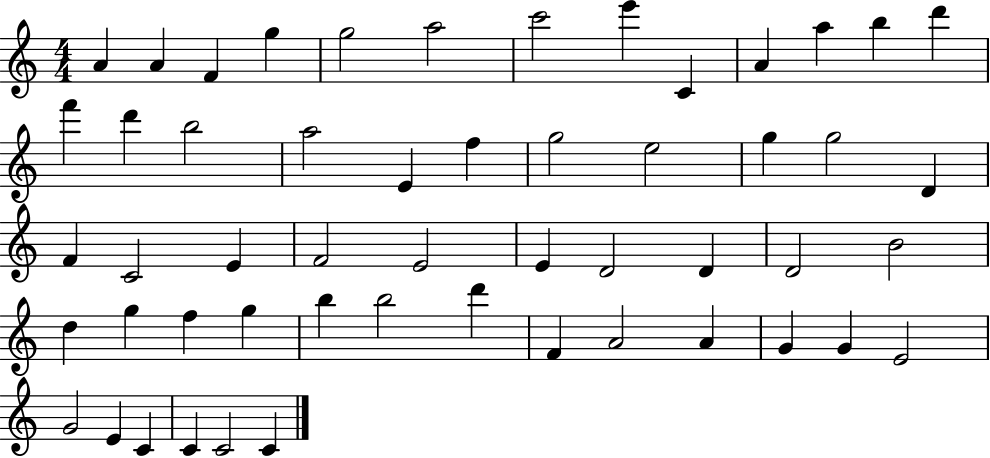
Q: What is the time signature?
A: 4/4